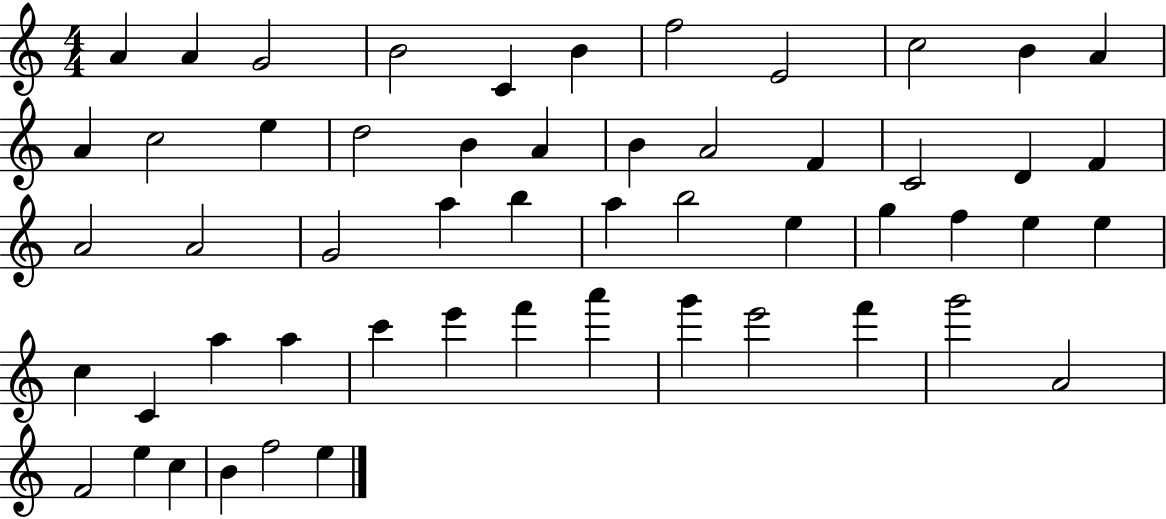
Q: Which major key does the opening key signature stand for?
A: C major